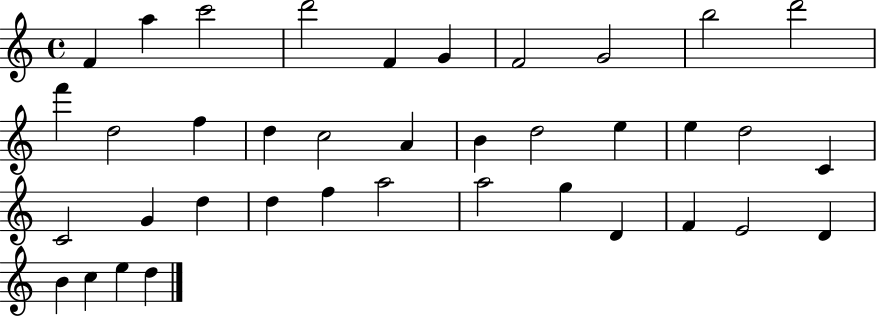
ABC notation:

X:1
T:
M:C
L:1/8
K:C
F2 a2 c'4 | d'4 F2 G2 | F4 G4 | b4 d'4 |
f'2 d4 f2 | d2 c4 A2 | B2 d4 e2 | e2 d4 C2 |
C4 G2 d2 | d2 f2 a4 | a4 g2 D2 | F2 E4 D2 |
B2 c2 e2 d2 |]